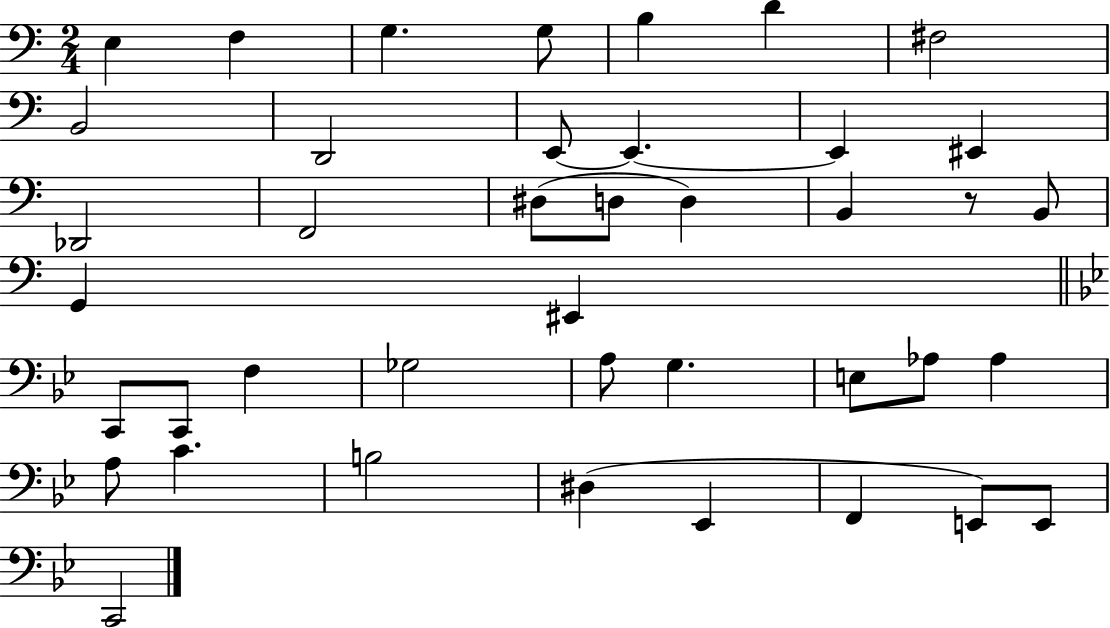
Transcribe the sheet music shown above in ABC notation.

X:1
T:
M:2/4
L:1/8
K:C clef=bass
E,2 F,2 | G,3 G, | B,2 D2 | ^F,4 |
B,,4 | D,,4 | E,,- E,,3- | E,,2 ^E,,2 |
_D,,4 | F,,4 | (^D, =D, =D,2) | B,,2 z B,, |
G,,2 ^E,,2 ||
K:Gm clef=bass
C,, C,, F,2 | _G,4 | A, G,3 | =E, _A, _A,2 |
A, C3 | =B,4 | (^D,2 E,,2 | F,,2 =E,,) =E,, |
C,,4 |]